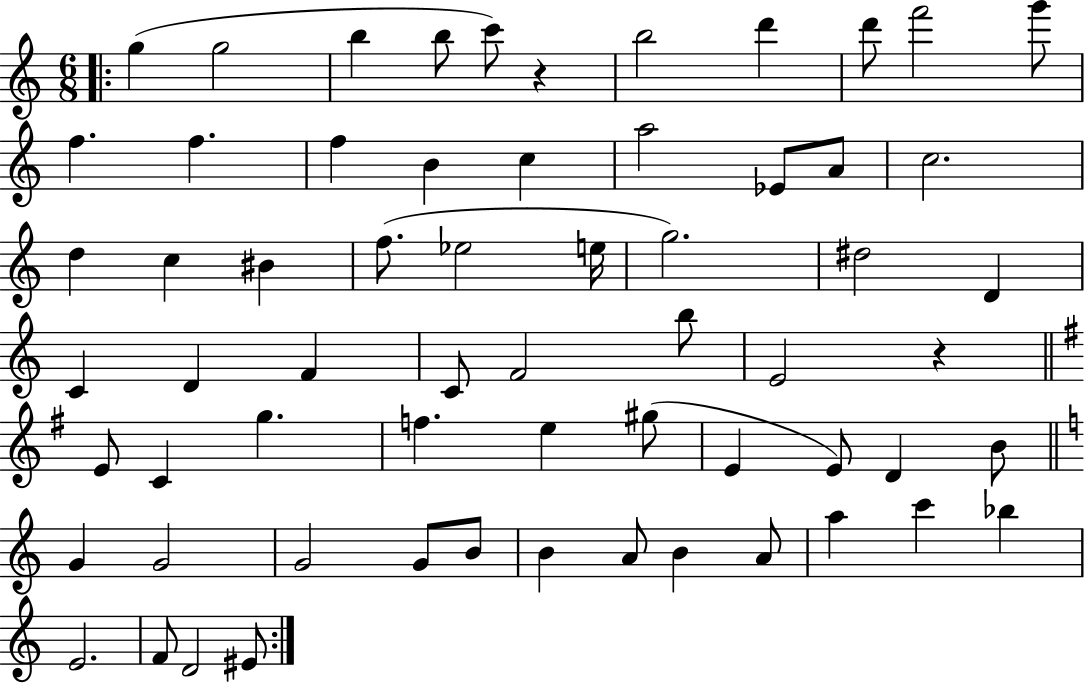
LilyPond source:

{
  \clef treble
  \numericTimeSignature
  \time 6/8
  \key c \major
  \repeat volta 2 { \bar ".|:" g''4( g''2 | b''4 b''8 c'''8) r4 | b''2 d'''4 | d'''8 f'''2 g'''8 | \break f''4. f''4. | f''4 b'4 c''4 | a''2 ees'8 a'8 | c''2. | \break d''4 c''4 bis'4 | f''8.( ees''2 e''16 | g''2.) | dis''2 d'4 | \break c'4 d'4 f'4 | c'8 f'2 b''8 | e'2 r4 | \bar "||" \break \key g \major e'8 c'4 g''4. | f''4. e''4 gis''8( | e'4 e'8) d'4 b'8 | \bar "||" \break \key c \major g'4 g'2 | g'2 g'8 b'8 | b'4 a'8 b'4 a'8 | a''4 c'''4 bes''4 | \break e'2. | f'8 d'2 eis'8 | }
}